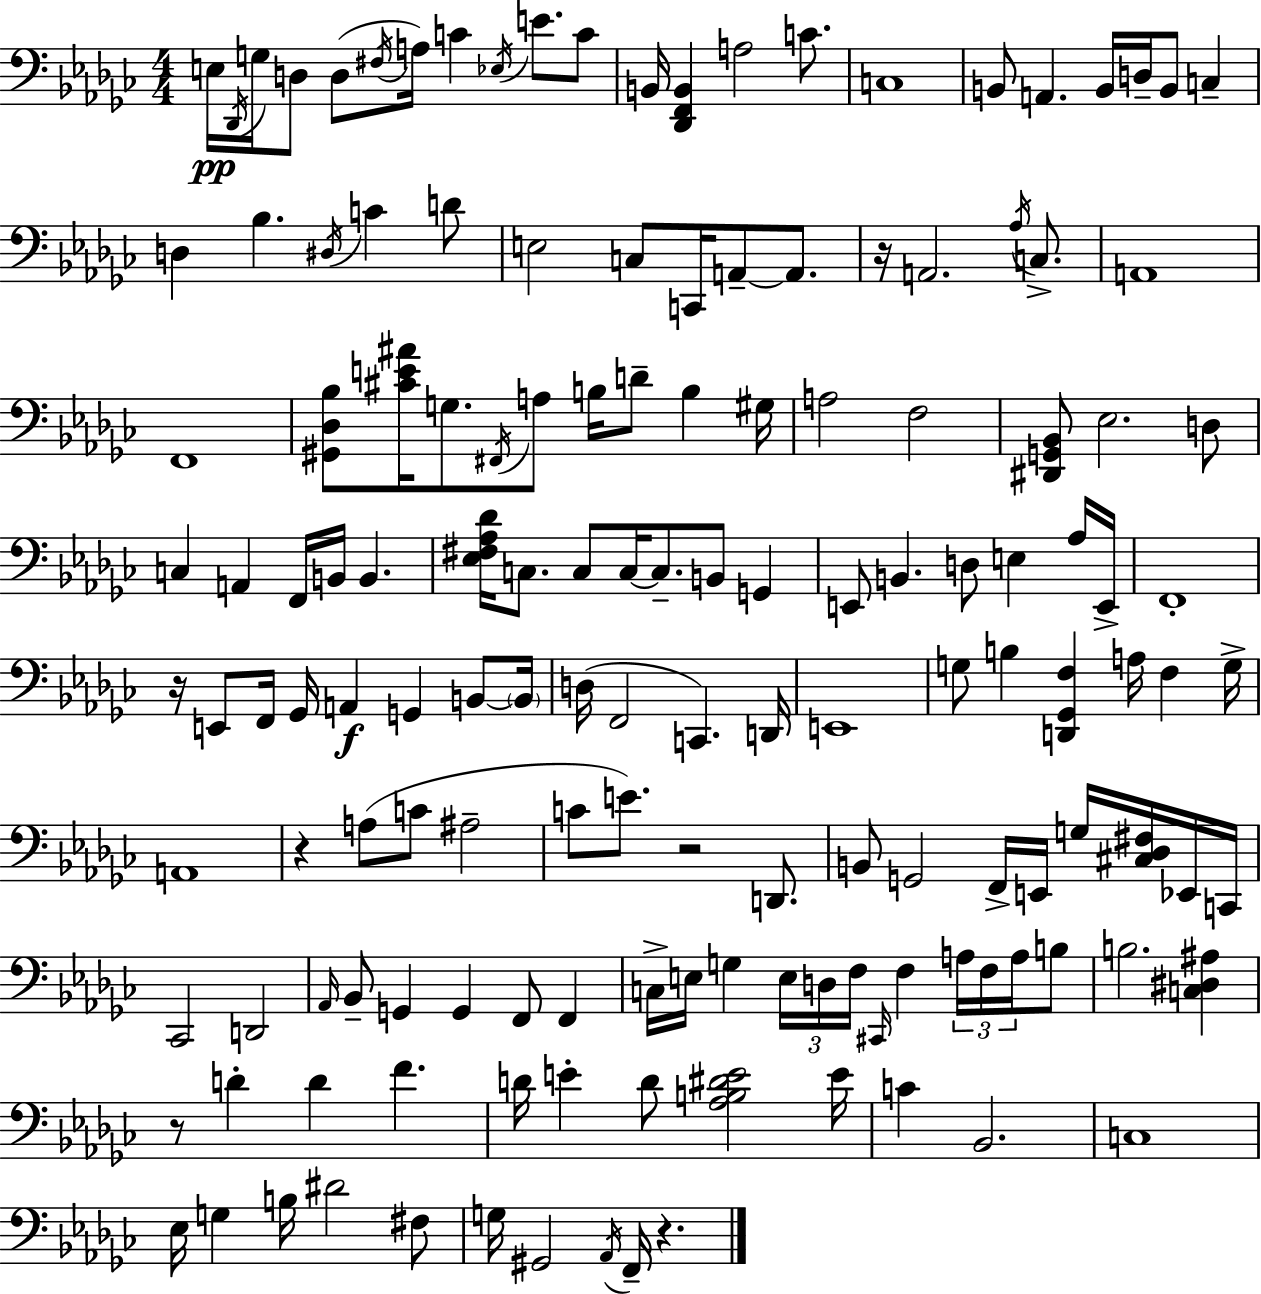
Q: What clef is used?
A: bass